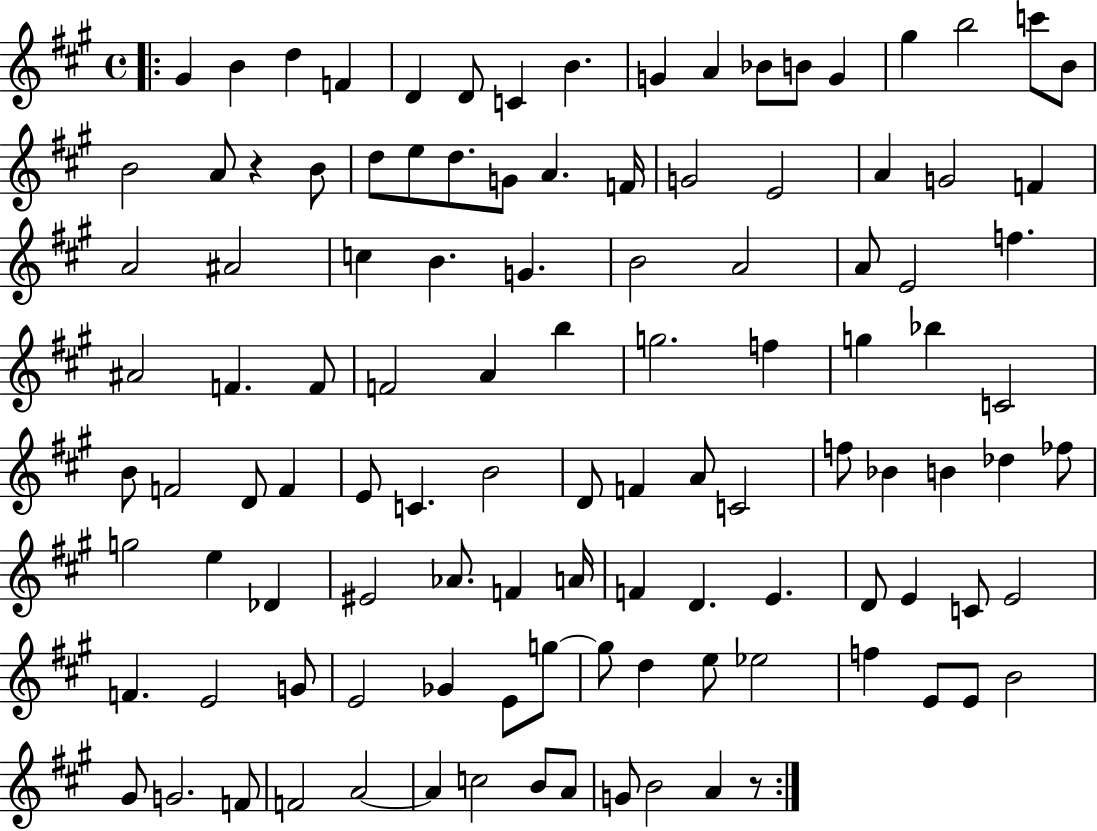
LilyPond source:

{
  \clef treble
  \time 4/4
  \defaultTimeSignature
  \key a \major
  \repeat volta 2 { \bar ".|:" gis'4 b'4 d''4 f'4 | d'4 d'8 c'4 b'4. | g'4 a'4 bes'8 b'8 g'4 | gis''4 b''2 c'''8 b'8 | \break b'2 a'8 r4 b'8 | d''8 e''8 d''8. g'8 a'4. f'16 | g'2 e'2 | a'4 g'2 f'4 | \break a'2 ais'2 | c''4 b'4. g'4. | b'2 a'2 | a'8 e'2 f''4. | \break ais'2 f'4. f'8 | f'2 a'4 b''4 | g''2. f''4 | g''4 bes''4 c'2 | \break b'8 f'2 d'8 f'4 | e'8 c'4. b'2 | d'8 f'4 a'8 c'2 | f''8 bes'4 b'4 des''4 fes''8 | \break g''2 e''4 des'4 | eis'2 aes'8. f'4 a'16 | f'4 d'4. e'4. | d'8 e'4 c'8 e'2 | \break f'4. e'2 g'8 | e'2 ges'4 e'8 g''8~ | g''8 d''4 e''8 ees''2 | f''4 e'8 e'8 b'2 | \break gis'8 g'2. f'8 | f'2 a'2~ | a'4 c''2 b'8 a'8 | g'8 b'2 a'4 r8 | \break }
}